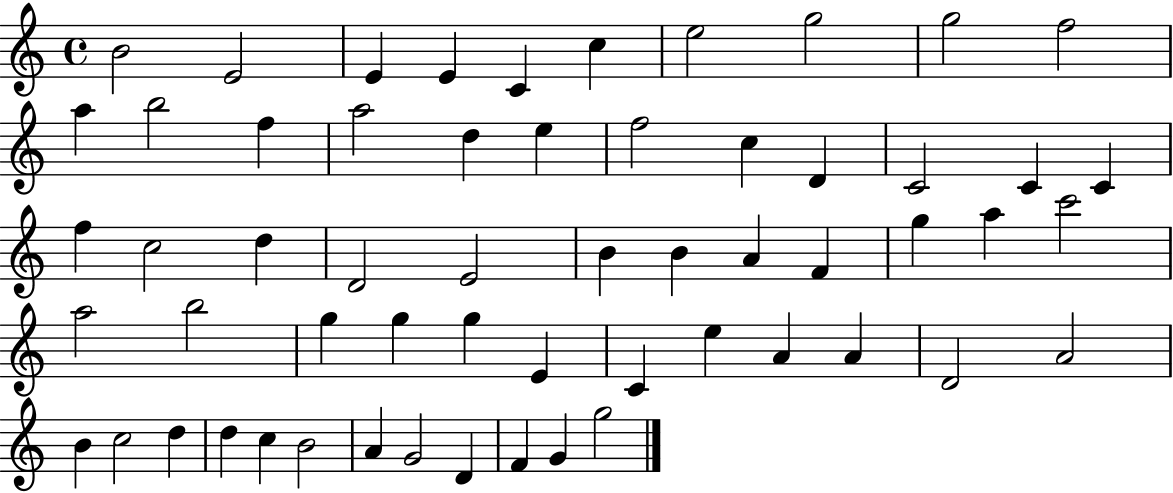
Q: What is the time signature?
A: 4/4